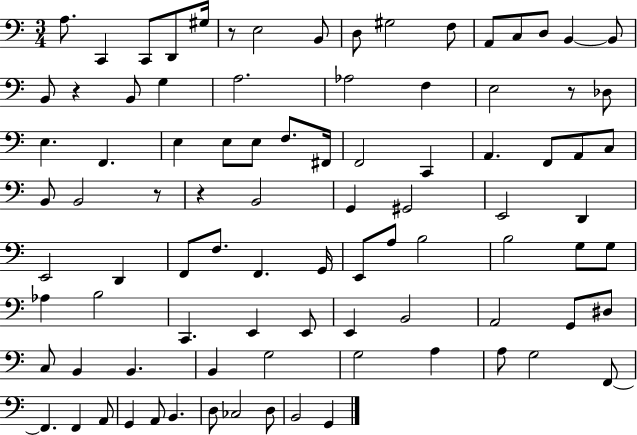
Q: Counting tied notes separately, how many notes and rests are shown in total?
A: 91